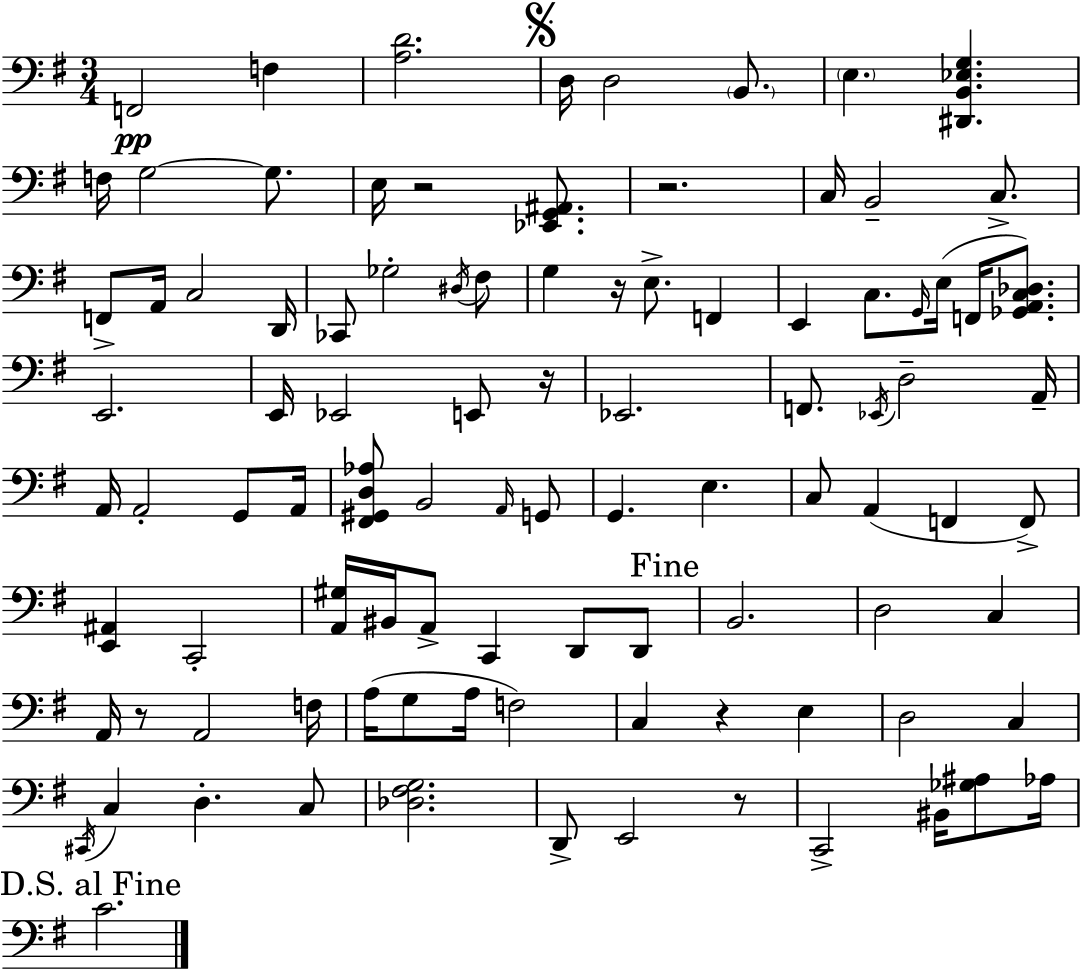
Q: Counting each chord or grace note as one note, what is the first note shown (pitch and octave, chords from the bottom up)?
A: F2